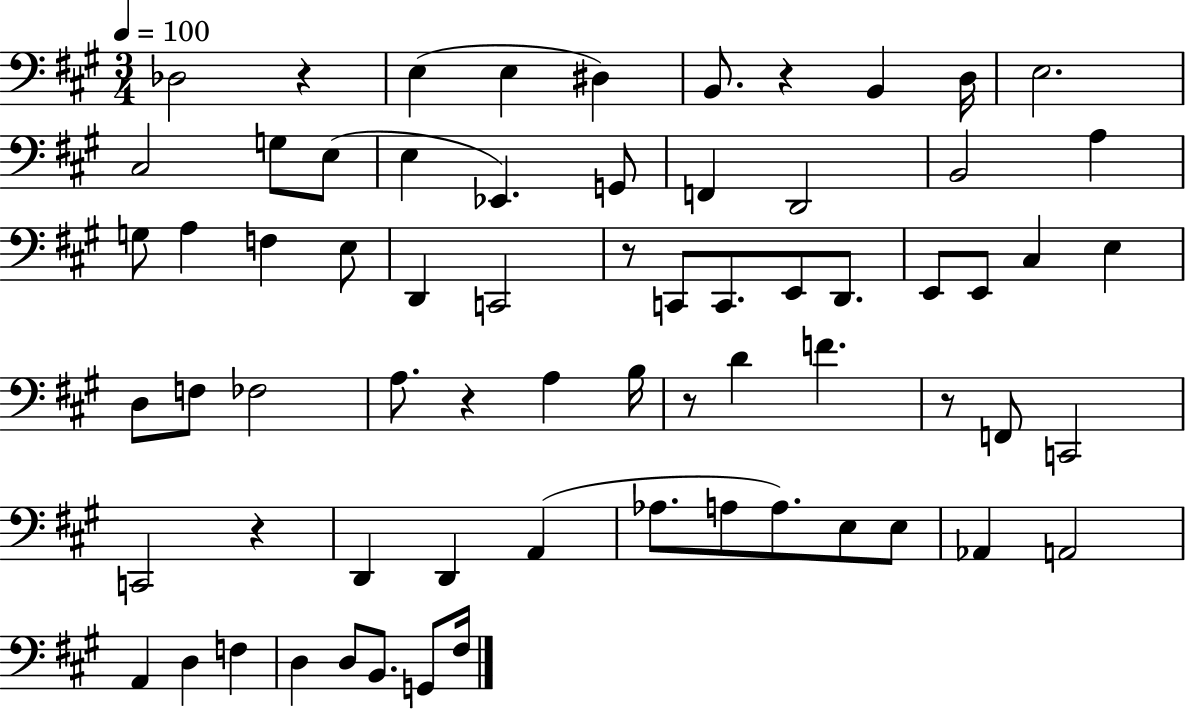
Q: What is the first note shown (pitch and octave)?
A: Db3